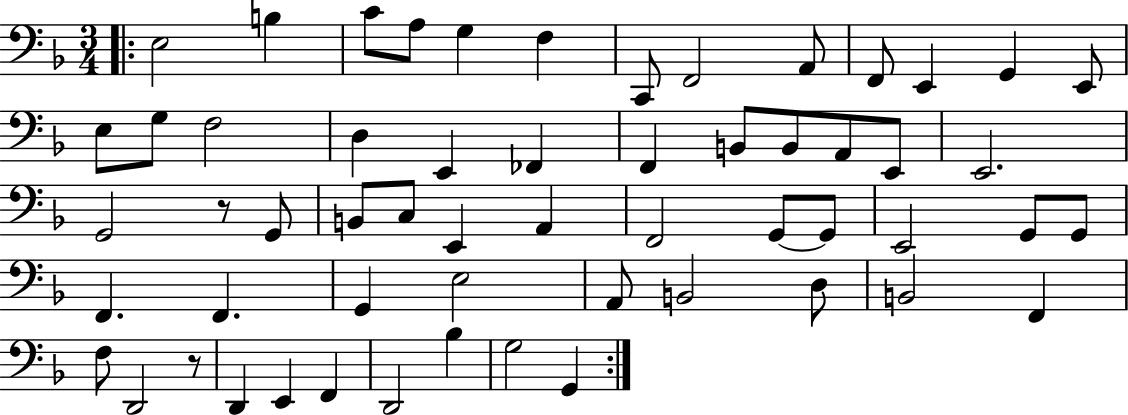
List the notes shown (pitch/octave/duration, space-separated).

E3/h B3/q C4/e A3/e G3/q F3/q C2/e F2/h A2/e F2/e E2/q G2/q E2/e E3/e G3/e F3/h D3/q E2/q Fb2/q F2/q B2/e B2/e A2/e E2/e E2/h. G2/h R/e G2/e B2/e C3/e E2/q A2/q F2/h G2/e G2/e E2/h G2/e G2/e F2/q. F2/q. G2/q E3/h A2/e B2/h D3/e B2/h F2/q F3/e D2/h R/e D2/q E2/q F2/q D2/h Bb3/q G3/h G2/q